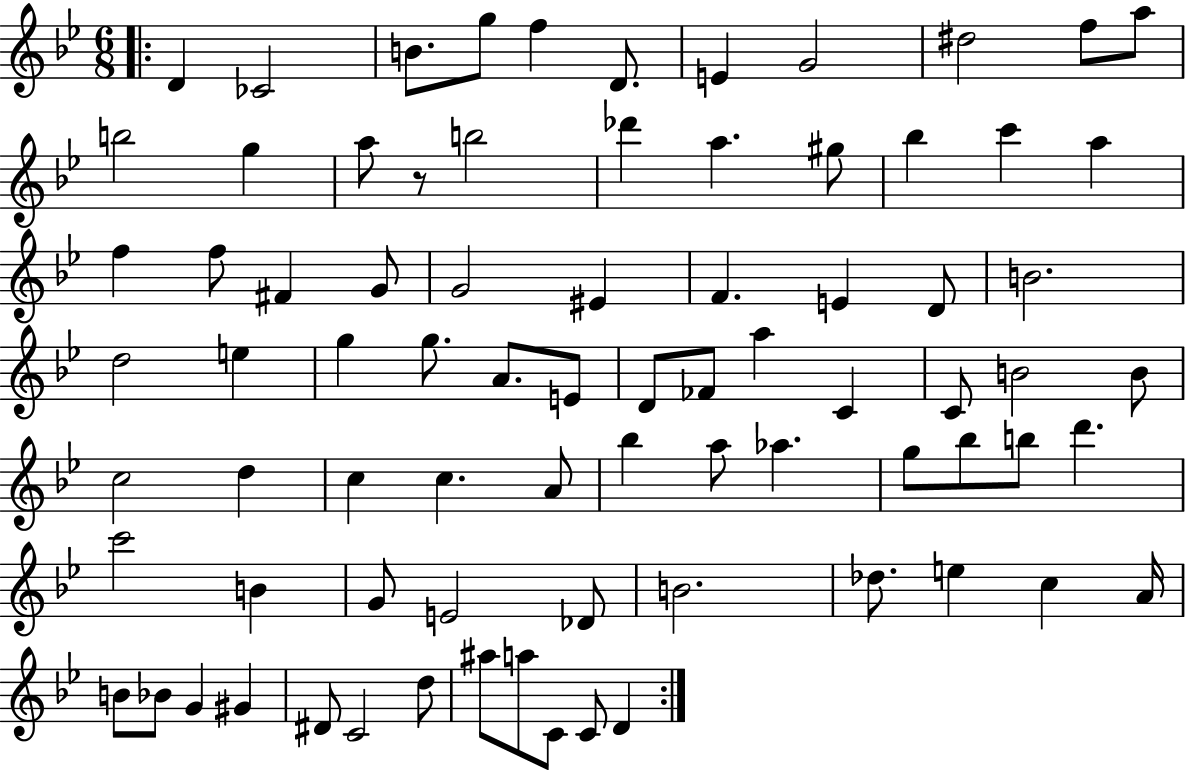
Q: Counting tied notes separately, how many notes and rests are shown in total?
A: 79